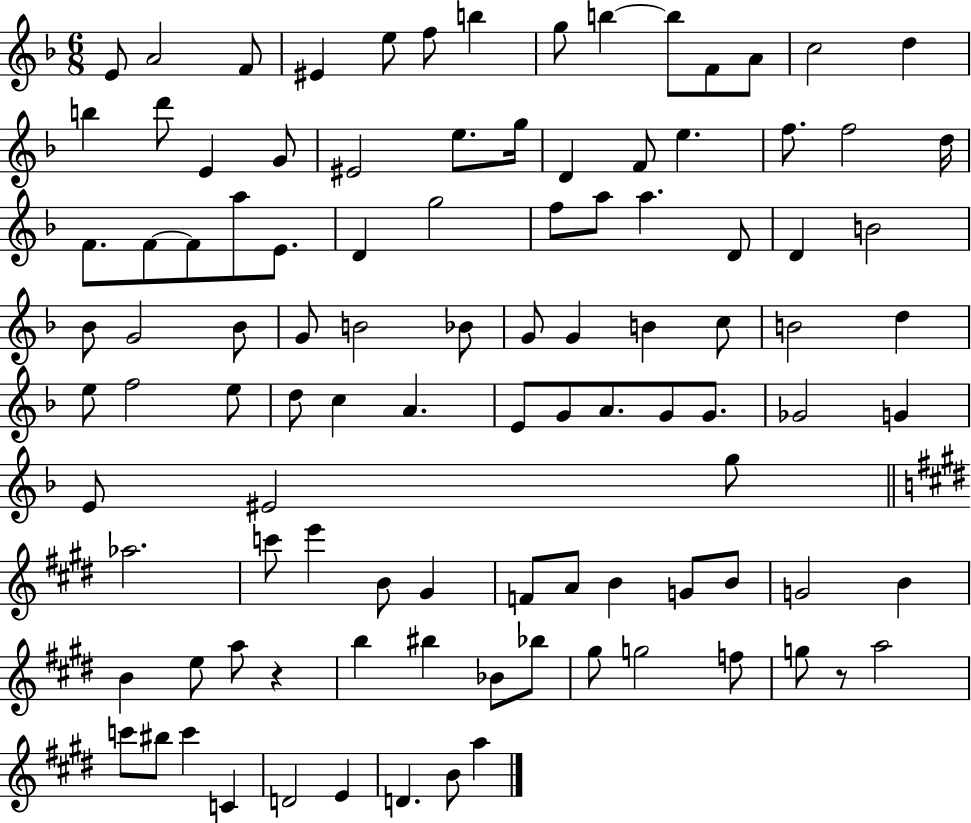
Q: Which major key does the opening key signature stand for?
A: F major